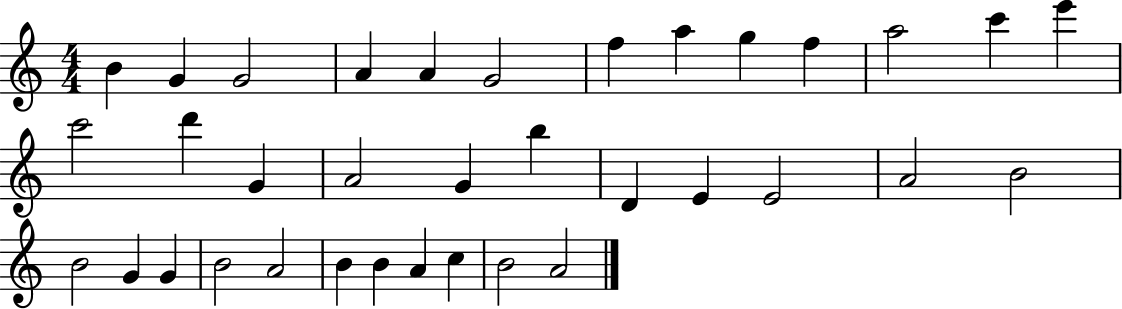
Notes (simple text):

B4/q G4/q G4/h A4/q A4/q G4/h F5/q A5/q G5/q F5/q A5/h C6/q E6/q C6/h D6/q G4/q A4/h G4/q B5/q D4/q E4/q E4/h A4/h B4/h B4/h G4/q G4/q B4/h A4/h B4/q B4/q A4/q C5/q B4/h A4/h